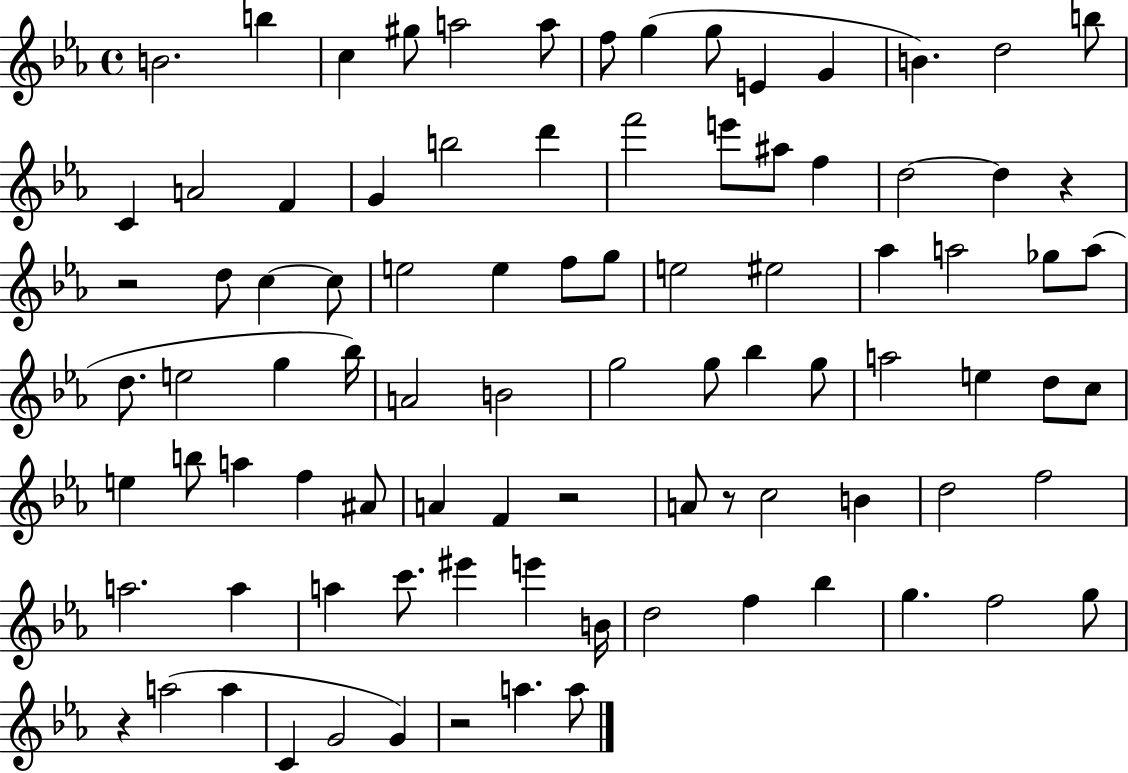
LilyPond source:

{
  \clef treble
  \time 4/4
  \defaultTimeSignature
  \key ees \major
  b'2. b''4 | c''4 gis''8 a''2 a''8 | f''8 g''4( g''8 e'4 g'4 | b'4.) d''2 b''8 | \break c'4 a'2 f'4 | g'4 b''2 d'''4 | f'''2 e'''8 ais''8 f''4 | d''2~ d''4 r4 | \break r2 d''8 c''4~ c''8 | e''2 e''4 f''8 g''8 | e''2 eis''2 | aes''4 a''2 ges''8 a''8( | \break d''8. e''2 g''4 bes''16) | a'2 b'2 | g''2 g''8 bes''4 g''8 | a''2 e''4 d''8 c''8 | \break e''4 b''8 a''4 f''4 ais'8 | a'4 f'4 r2 | a'8 r8 c''2 b'4 | d''2 f''2 | \break a''2. a''4 | a''4 c'''8. eis'''4 e'''4 b'16 | d''2 f''4 bes''4 | g''4. f''2 g''8 | \break r4 a''2( a''4 | c'4 g'2 g'4) | r2 a''4. a''8 | \bar "|."
}